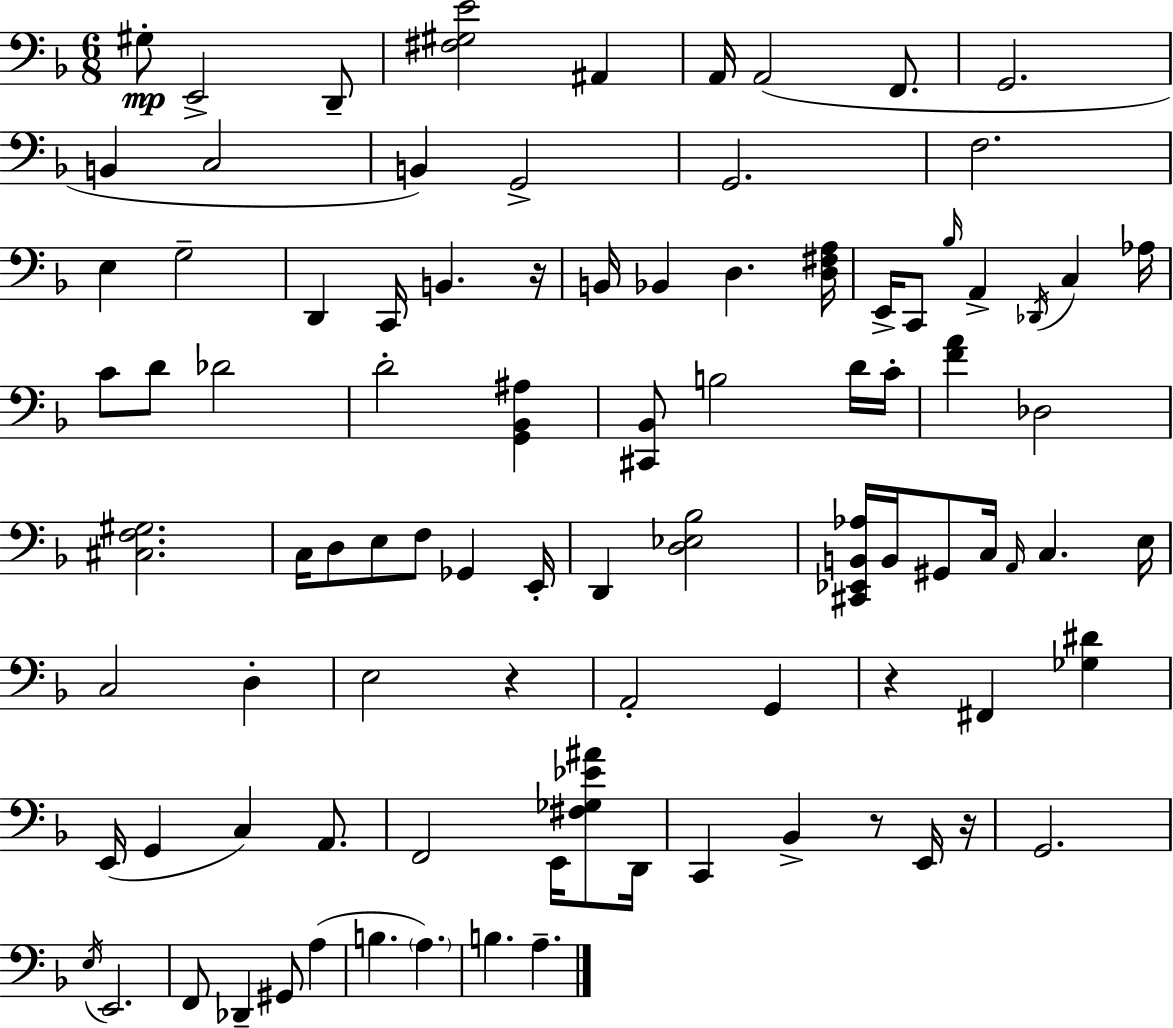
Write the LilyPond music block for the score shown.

{
  \clef bass
  \numericTimeSignature
  \time 6/8
  \key f \major
  gis8-.\mp e,2-> d,8-- | <fis gis e'>2 ais,4 | a,16 a,2( f,8. | g,2. | \break b,4 c2 | b,4) g,2-> | g,2. | f2. | \break e4 g2-- | d,4 c,16 b,4. r16 | b,16 bes,4 d4. <d fis a>16 | e,16-> c,8 \grace { bes16 } a,4-> \acciaccatura { des,16 } c4 aes16 | \break c'8 d'8 des'2 | d'2-. <g, bes, ais>4 | <cis, bes,>8 b2 d'16 c'16-. | <f' a'>4 des2 | \break <cis f gis>2. | c16 d8 e8 f8 ges,4 e,16-. | d,4 <d ees bes>2 | <cis, ees, b, aes>16 b,16 gis,8 c16 \grace { a,16 } c4. e16 | \break c2 d4-. | e2 r4 | a,2-. g,4 | r4 fis,4 <ges dis'>4 | \break e,16( g,4 c4) a,8. | f,2 e,16 <fis ges ees' ais'>8 d,16 | c,4 bes,4-> r8 e,16 r16 | g,2. | \break \acciaccatura { e16 } e,2. | f,8 des,4-- gis,8 a4( | b4. \parenthesize a4.) | b4. a4.-- | \break \bar "|."
}